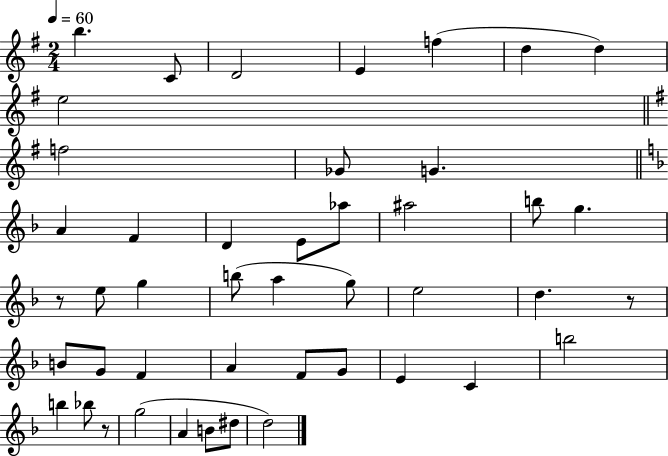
B5/q. C4/e D4/h E4/q F5/q D5/q D5/q E5/h F5/h Gb4/e G4/q. A4/q F4/q D4/q E4/e Ab5/e A#5/h B5/e G5/q. R/e E5/e G5/q B5/e A5/q G5/e E5/h D5/q. R/e B4/e G4/e F4/q A4/q F4/e G4/e E4/q C4/q B5/h B5/q Bb5/e R/e G5/h A4/q B4/e D#5/e D5/h